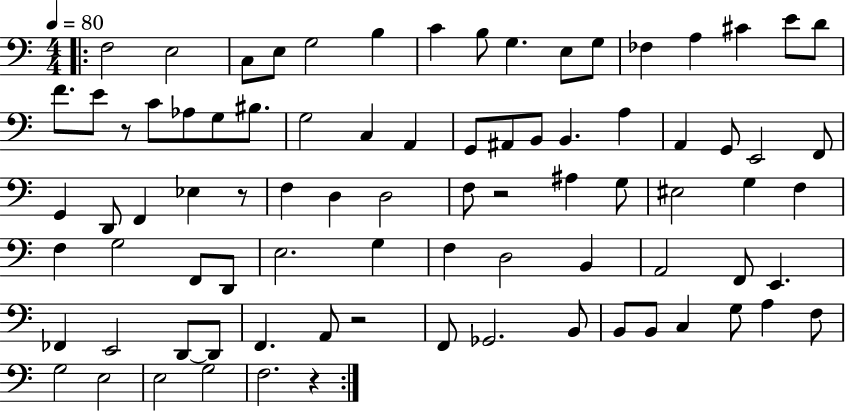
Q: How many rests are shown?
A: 5